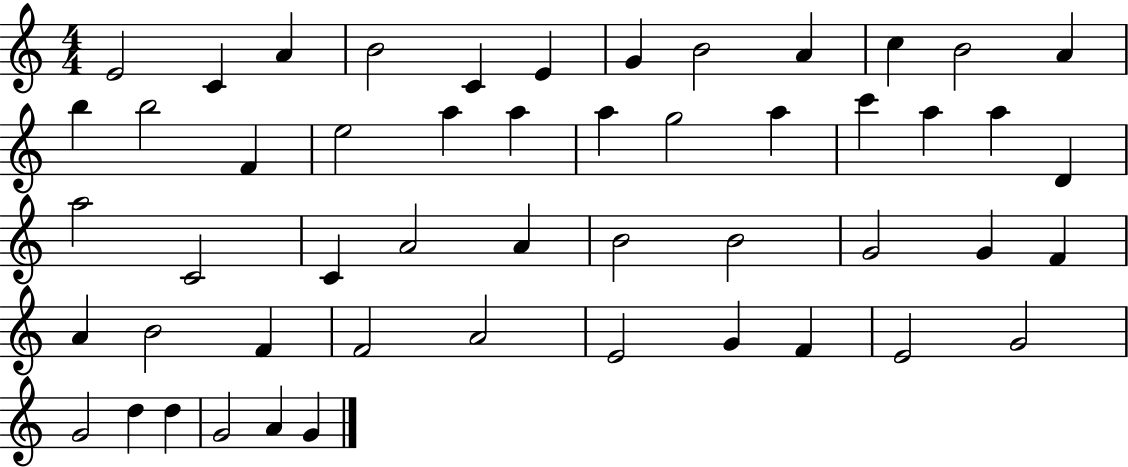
{
  \clef treble
  \numericTimeSignature
  \time 4/4
  \key c \major
  e'2 c'4 a'4 | b'2 c'4 e'4 | g'4 b'2 a'4 | c''4 b'2 a'4 | \break b''4 b''2 f'4 | e''2 a''4 a''4 | a''4 g''2 a''4 | c'''4 a''4 a''4 d'4 | \break a''2 c'2 | c'4 a'2 a'4 | b'2 b'2 | g'2 g'4 f'4 | \break a'4 b'2 f'4 | f'2 a'2 | e'2 g'4 f'4 | e'2 g'2 | \break g'2 d''4 d''4 | g'2 a'4 g'4 | \bar "|."
}